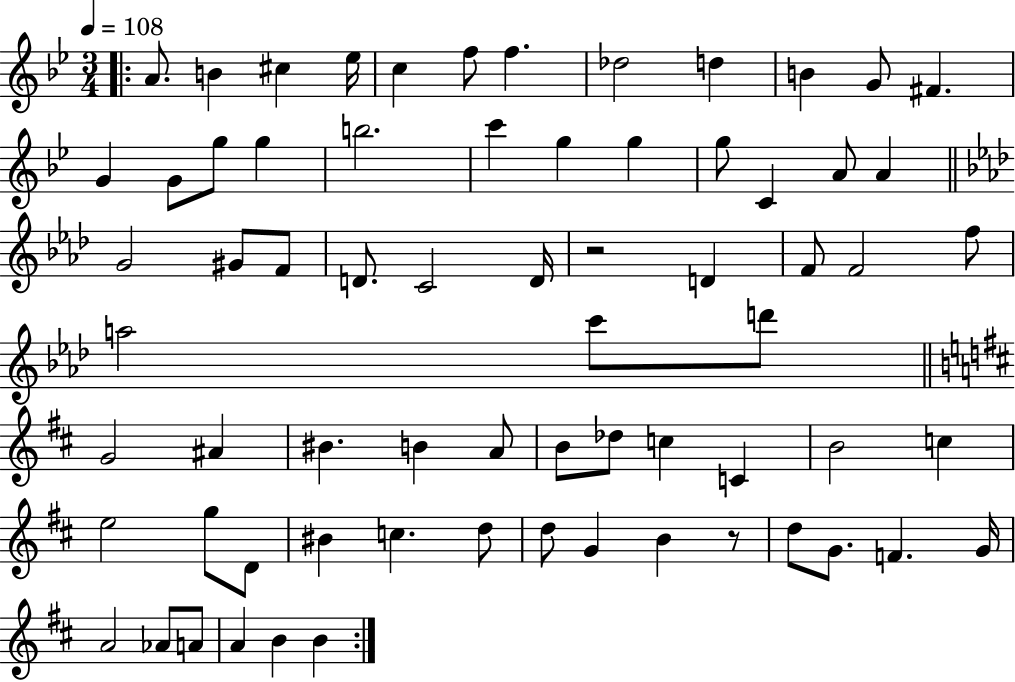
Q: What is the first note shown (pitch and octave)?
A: A4